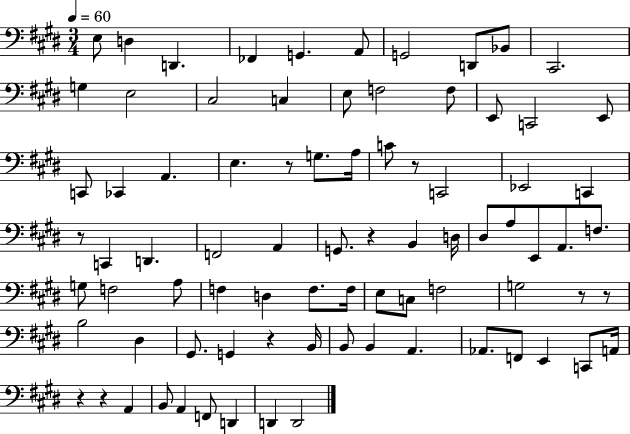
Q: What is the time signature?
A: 3/4